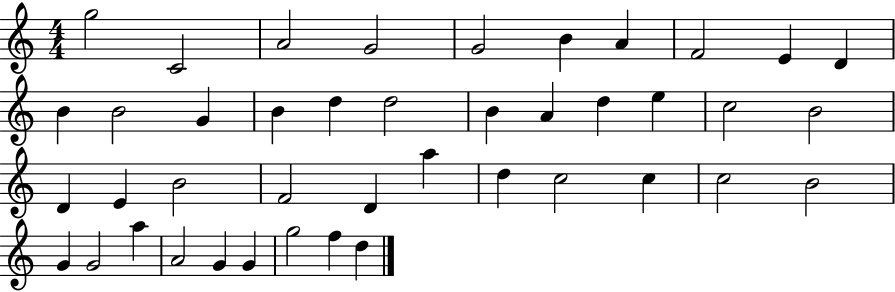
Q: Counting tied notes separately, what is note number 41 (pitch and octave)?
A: F5